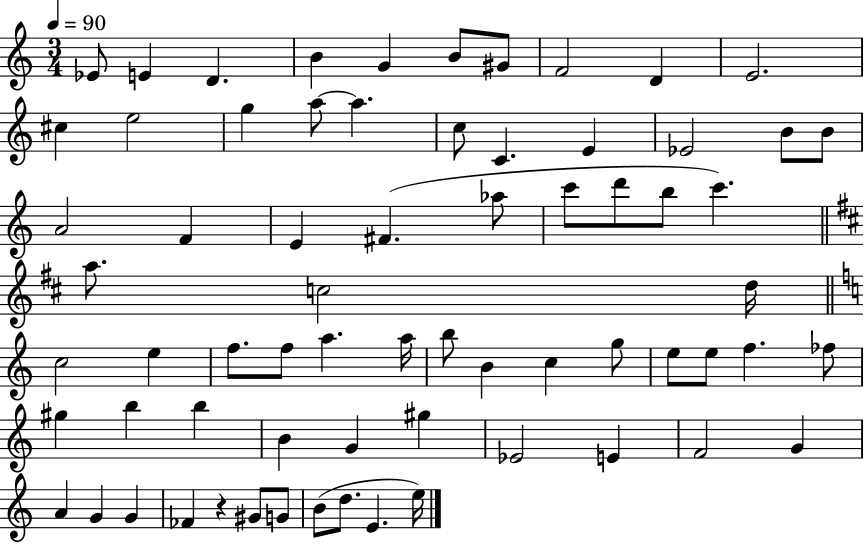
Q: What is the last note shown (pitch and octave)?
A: E5